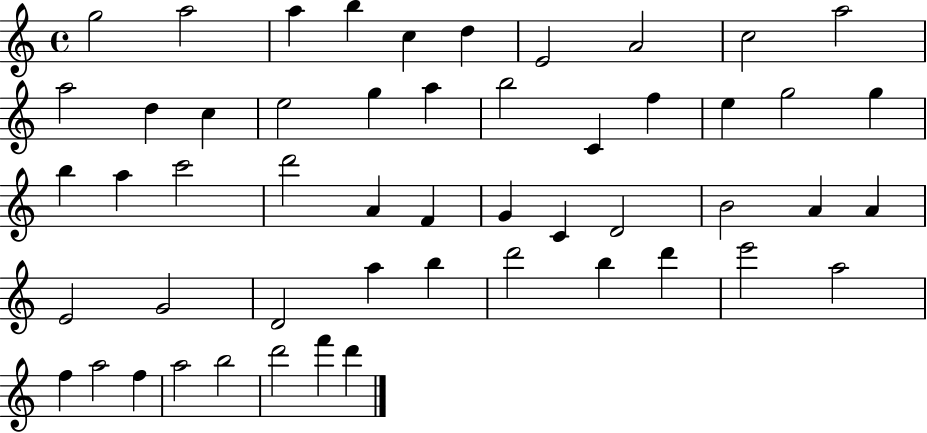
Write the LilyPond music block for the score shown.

{
  \clef treble
  \time 4/4
  \defaultTimeSignature
  \key c \major
  g''2 a''2 | a''4 b''4 c''4 d''4 | e'2 a'2 | c''2 a''2 | \break a''2 d''4 c''4 | e''2 g''4 a''4 | b''2 c'4 f''4 | e''4 g''2 g''4 | \break b''4 a''4 c'''2 | d'''2 a'4 f'4 | g'4 c'4 d'2 | b'2 a'4 a'4 | \break e'2 g'2 | d'2 a''4 b''4 | d'''2 b''4 d'''4 | e'''2 a''2 | \break f''4 a''2 f''4 | a''2 b''2 | d'''2 f'''4 d'''4 | \bar "|."
}